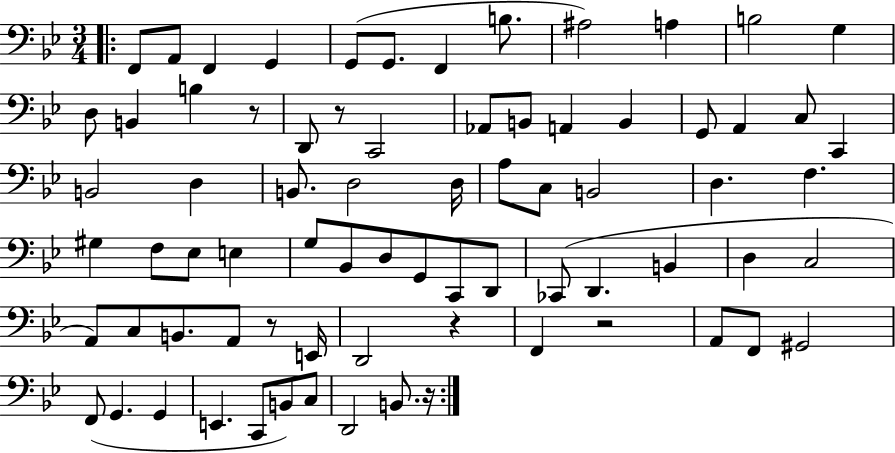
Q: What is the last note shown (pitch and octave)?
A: B2